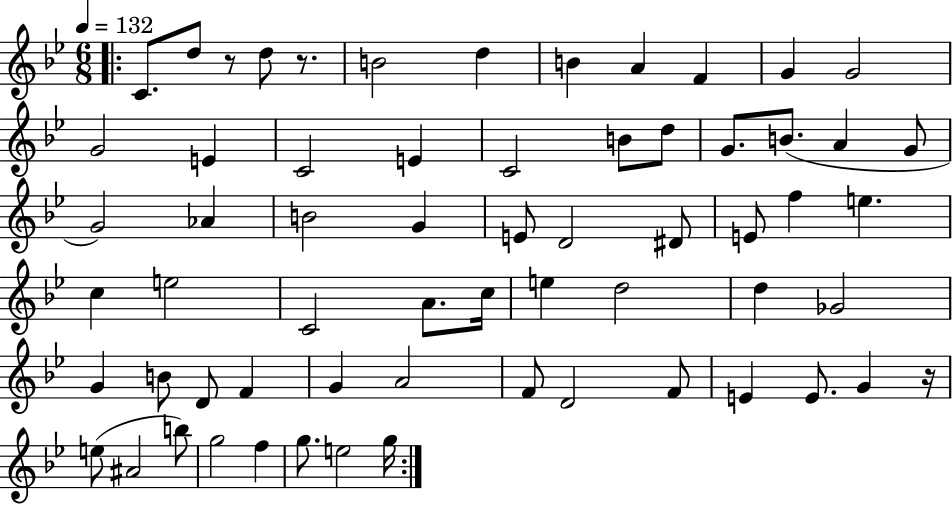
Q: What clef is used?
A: treble